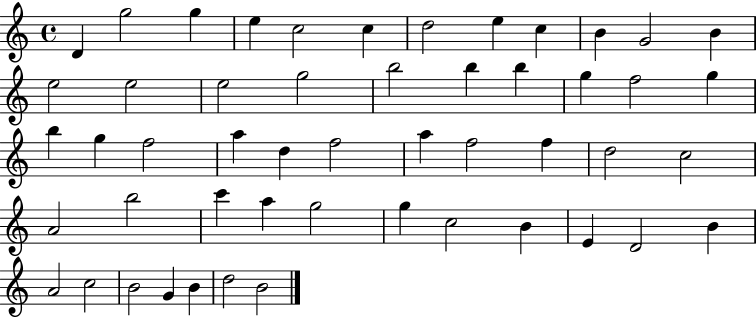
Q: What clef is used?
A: treble